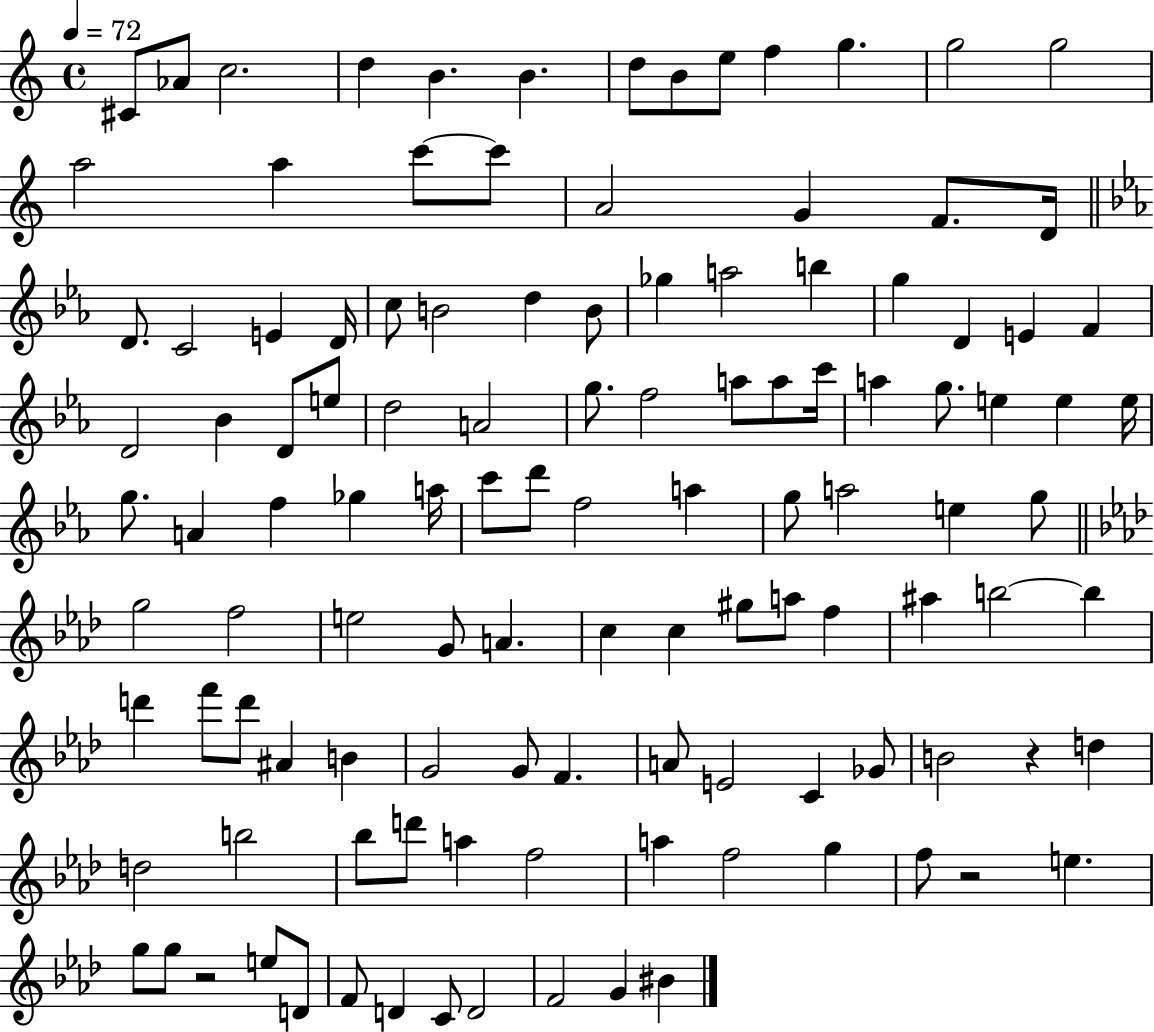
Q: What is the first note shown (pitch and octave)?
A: C#4